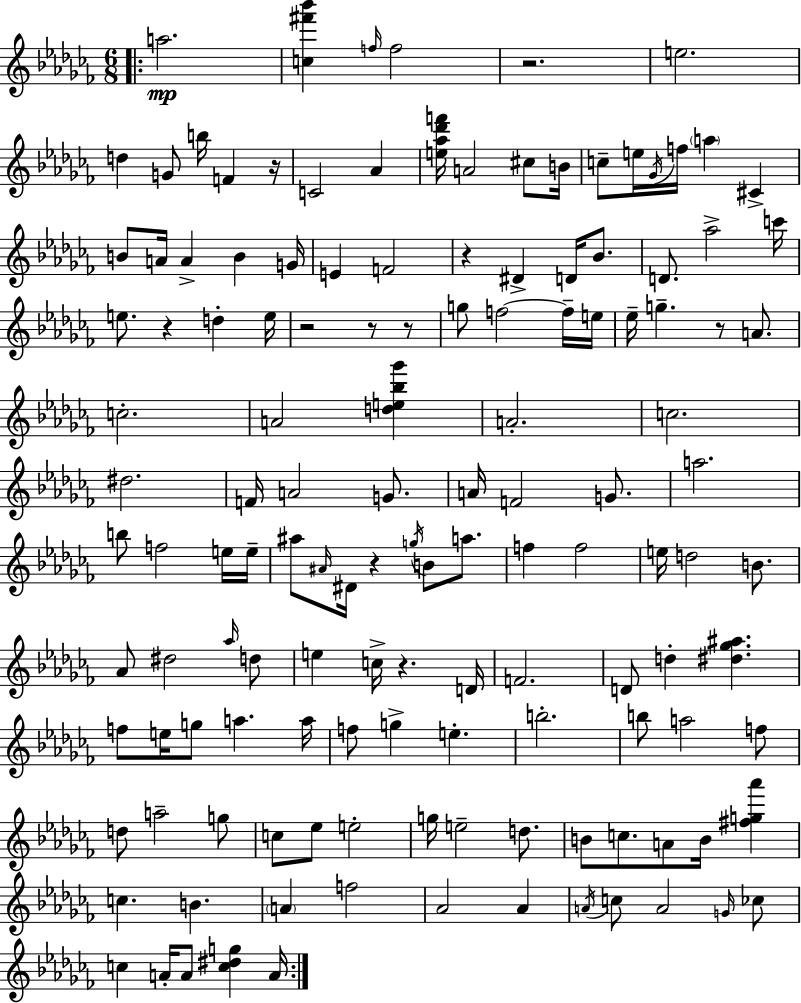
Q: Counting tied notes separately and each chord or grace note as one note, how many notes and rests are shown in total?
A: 135